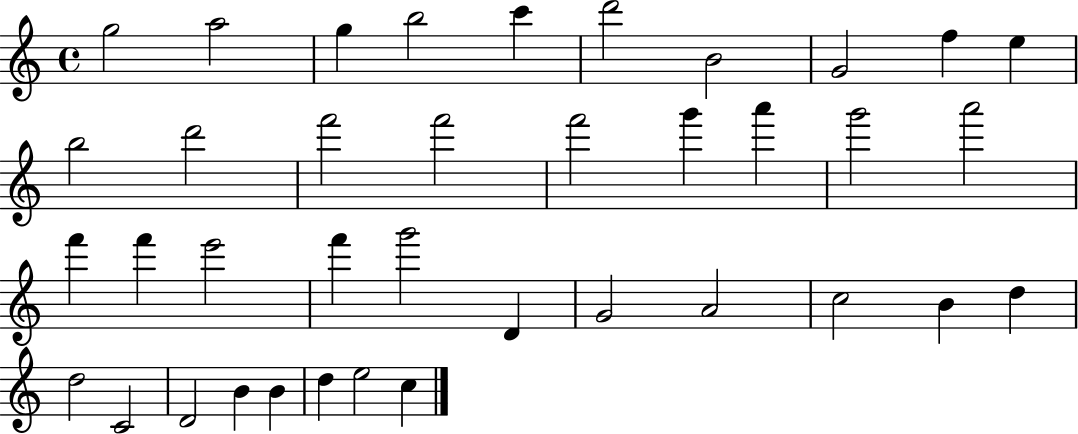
G5/h A5/h G5/q B5/h C6/q D6/h B4/h G4/h F5/q E5/q B5/h D6/h F6/h F6/h F6/h G6/q A6/q G6/h A6/h F6/q F6/q E6/h F6/q G6/h D4/q G4/h A4/h C5/h B4/q D5/q D5/h C4/h D4/h B4/q B4/q D5/q E5/h C5/q